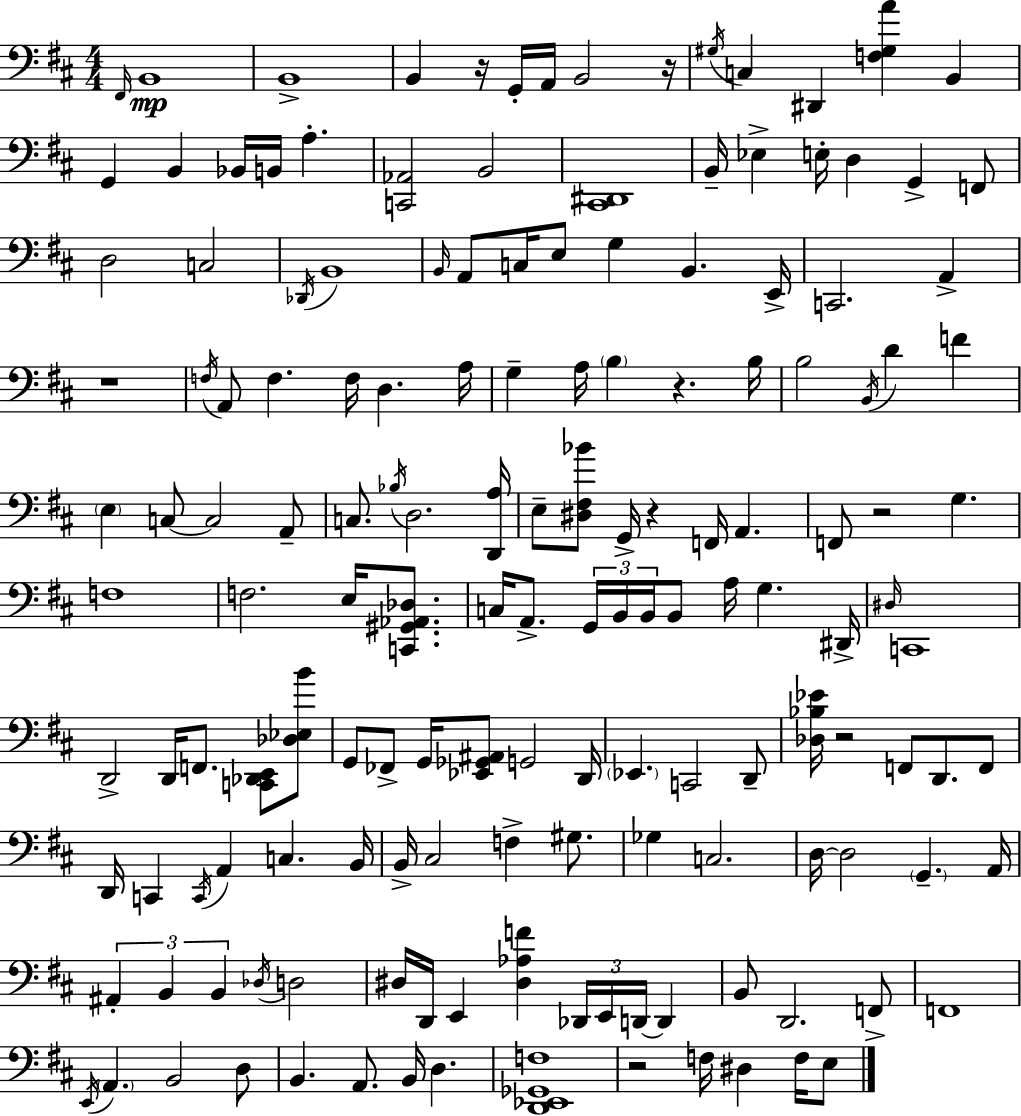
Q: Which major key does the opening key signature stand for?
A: D major